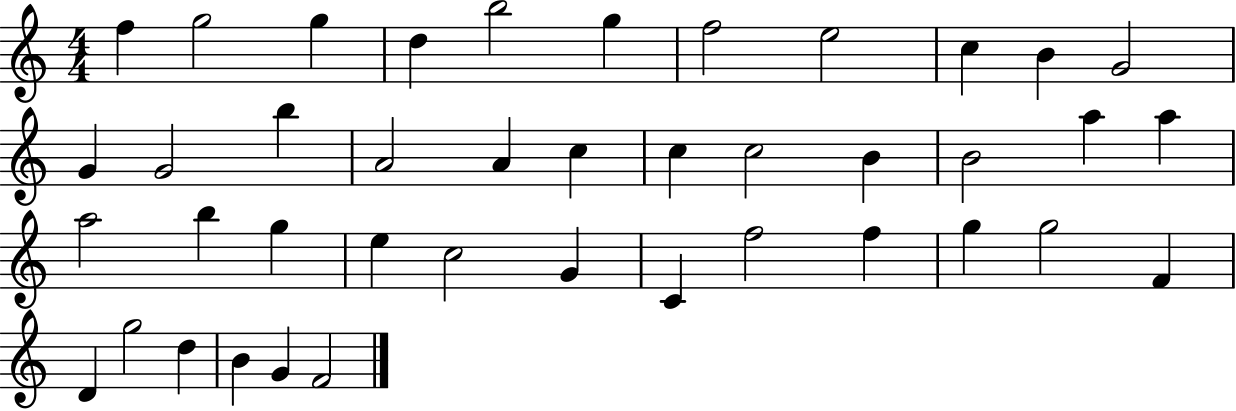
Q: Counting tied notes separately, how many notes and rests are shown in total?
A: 41